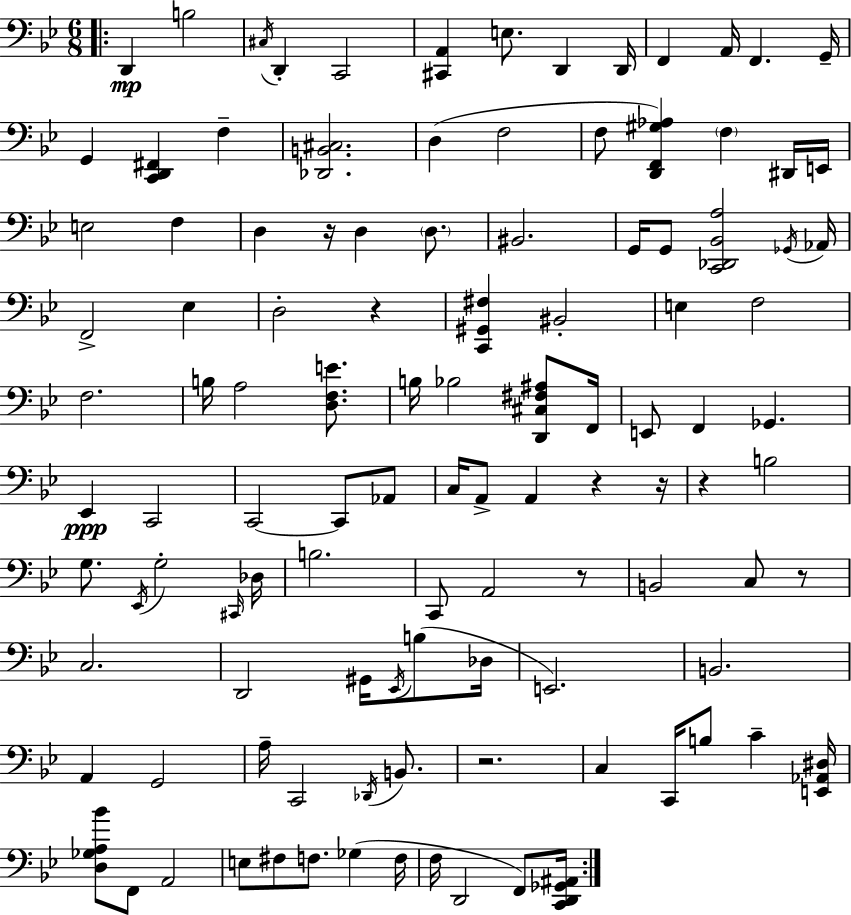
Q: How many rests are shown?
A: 8